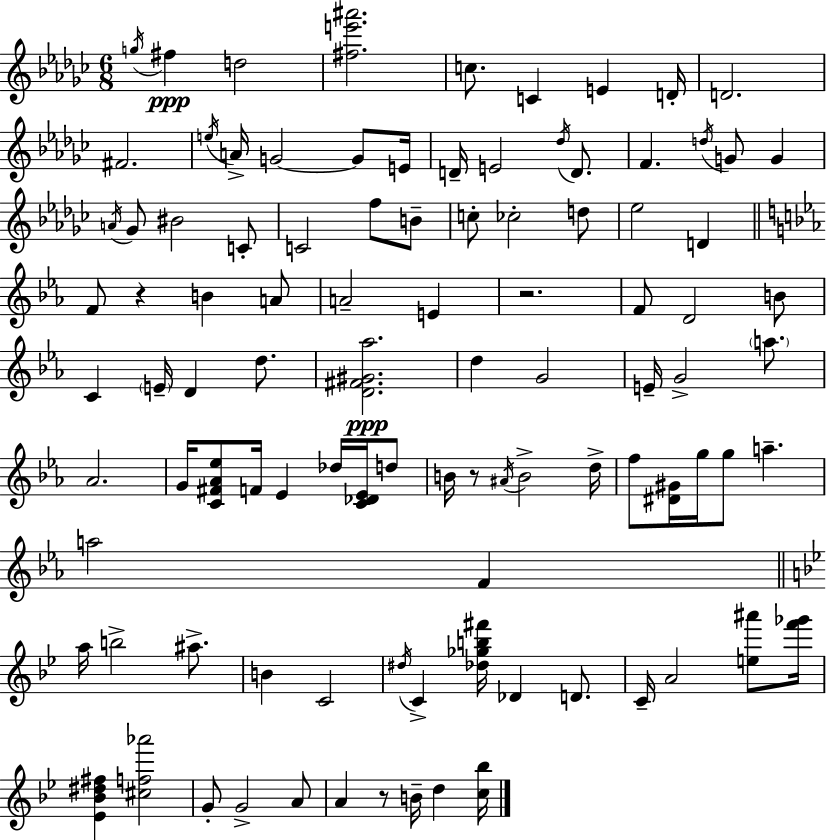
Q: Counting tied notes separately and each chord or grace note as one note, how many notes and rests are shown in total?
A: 99